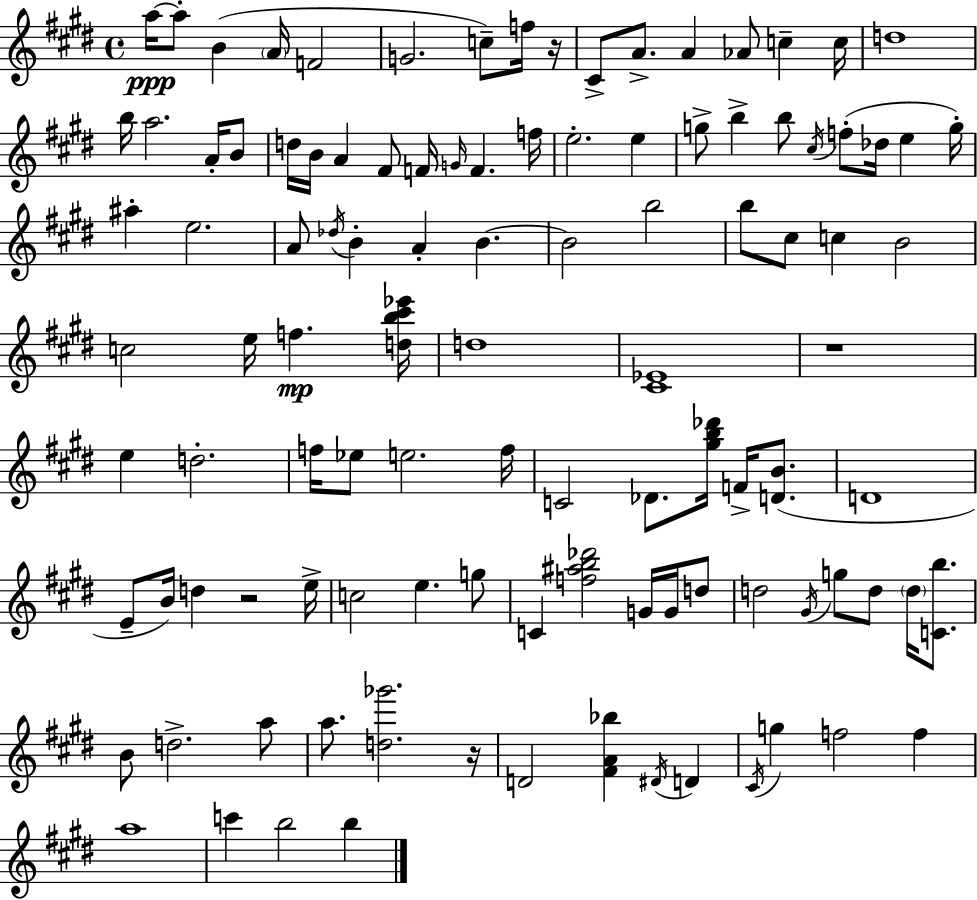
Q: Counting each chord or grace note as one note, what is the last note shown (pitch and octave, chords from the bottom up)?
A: B5